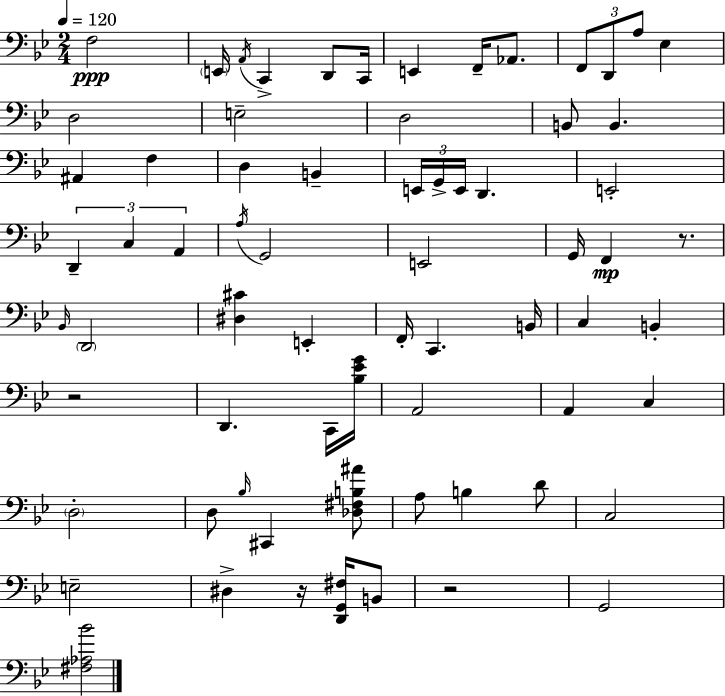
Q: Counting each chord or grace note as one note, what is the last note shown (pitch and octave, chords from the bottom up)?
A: [F#3,Ab3,Bb4]